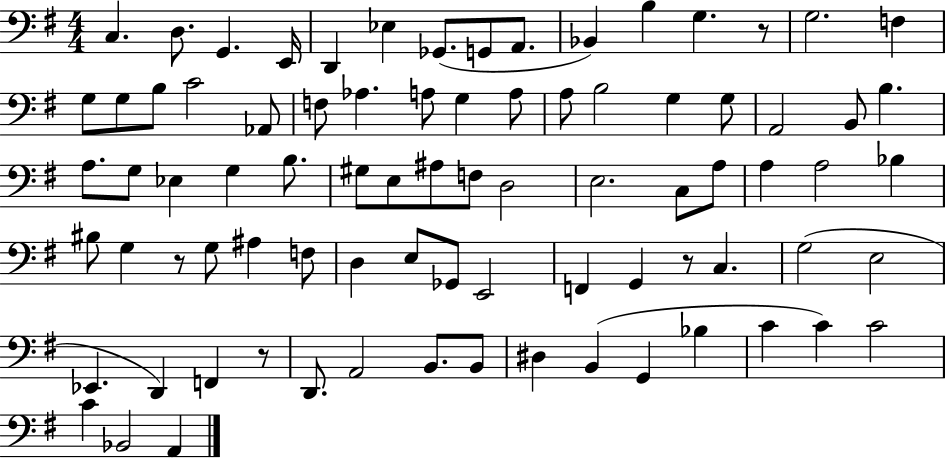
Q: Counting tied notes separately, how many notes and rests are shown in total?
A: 82